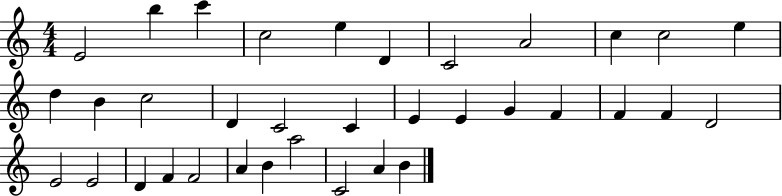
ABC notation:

X:1
T:
M:4/4
L:1/8
K:C
E4 b2 c'2 | c4 e2 D2 | C4 A4 | c2 c4 e2 |
d2 B2 c4 | D2 C4 C2 | E2 E2 G2 F2 | F2 F2 D4 |
E4 E4 | D2 F2 F4 | A2 B2 a4 | C4 A2 B2 |]